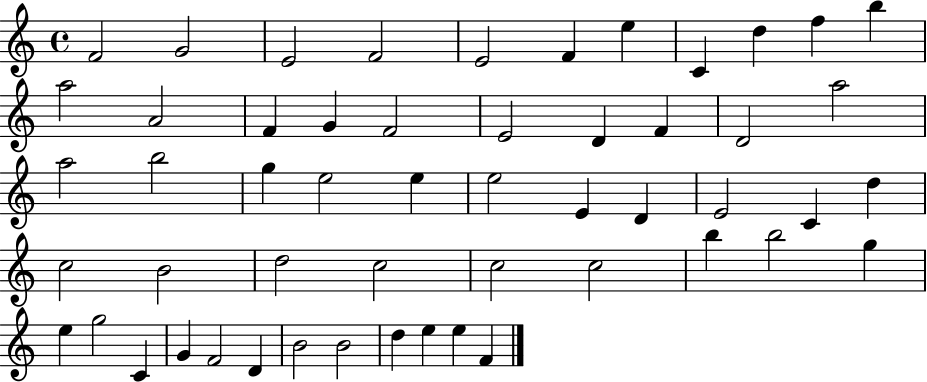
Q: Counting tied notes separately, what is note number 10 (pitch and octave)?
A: F5